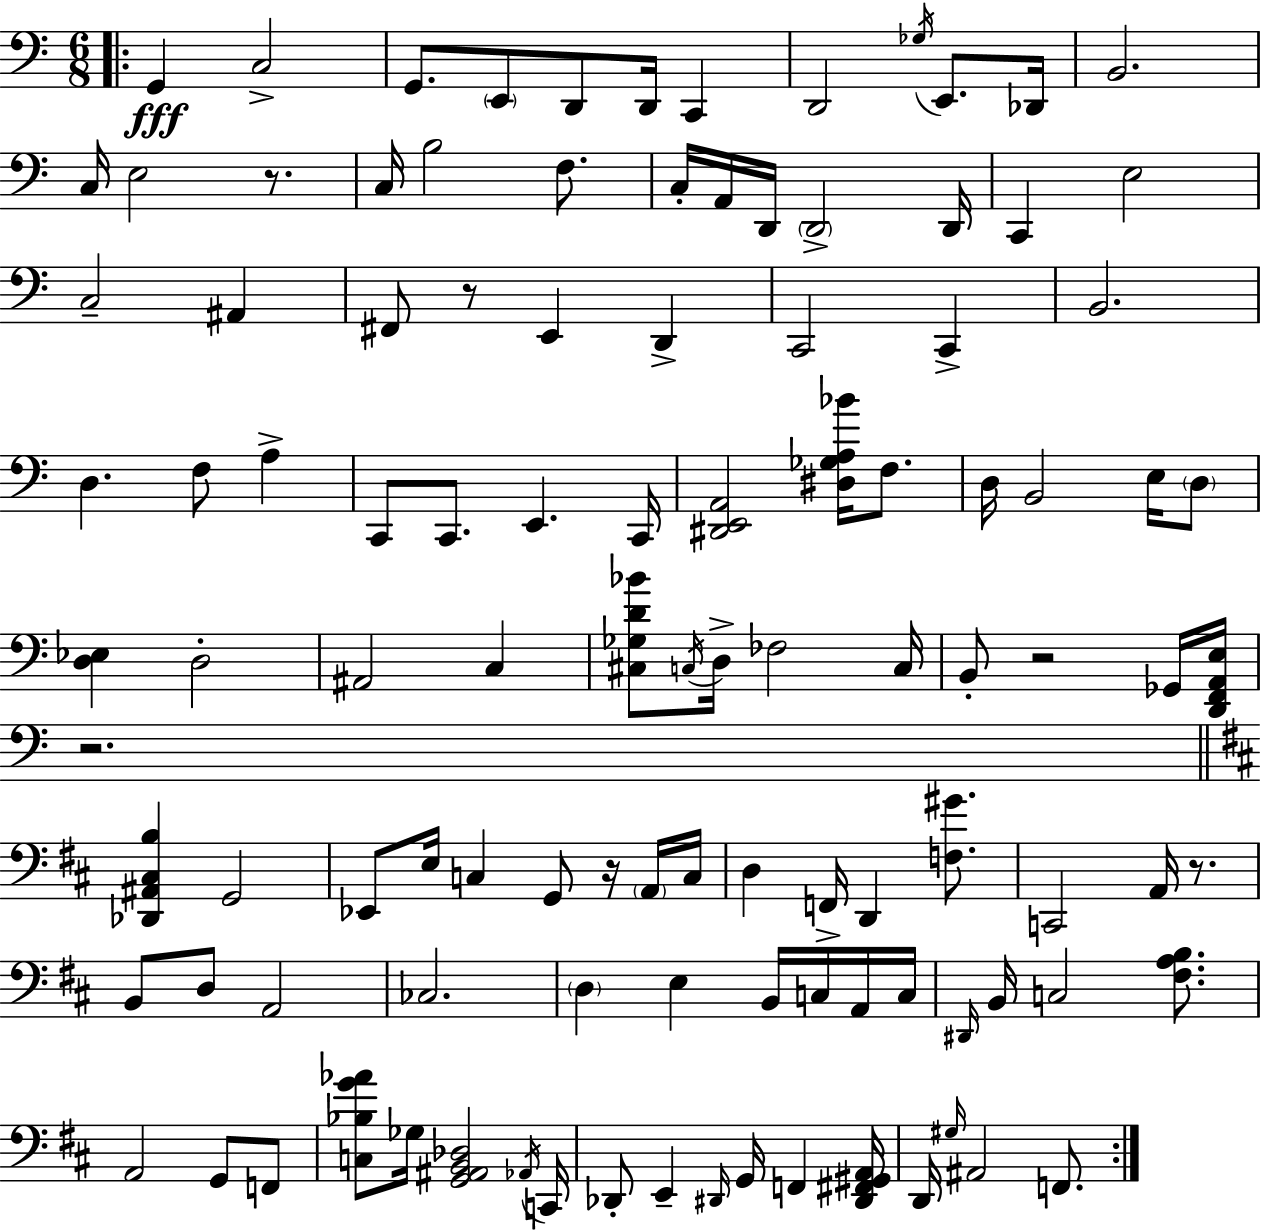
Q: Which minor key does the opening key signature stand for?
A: A minor